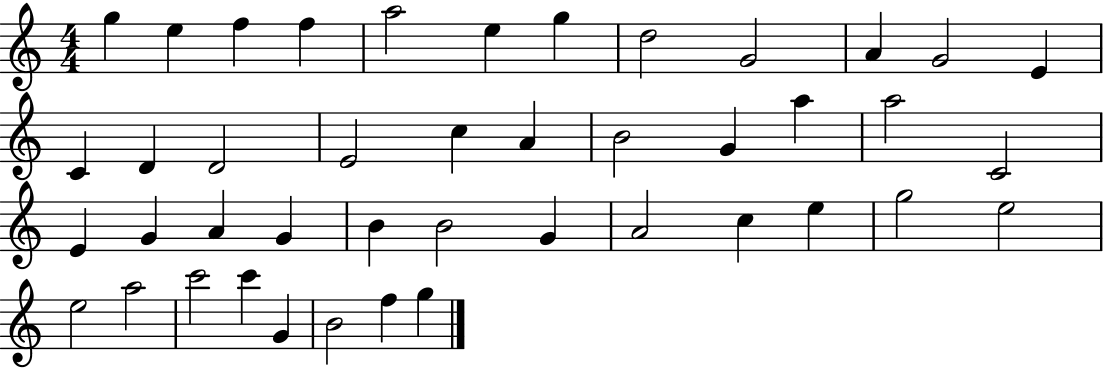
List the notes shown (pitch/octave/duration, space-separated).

G5/q E5/q F5/q F5/q A5/h E5/q G5/q D5/h G4/h A4/q G4/h E4/q C4/q D4/q D4/h E4/h C5/q A4/q B4/h G4/q A5/q A5/h C4/h E4/q G4/q A4/q G4/q B4/q B4/h G4/q A4/h C5/q E5/q G5/h E5/h E5/h A5/h C6/h C6/q G4/q B4/h F5/q G5/q